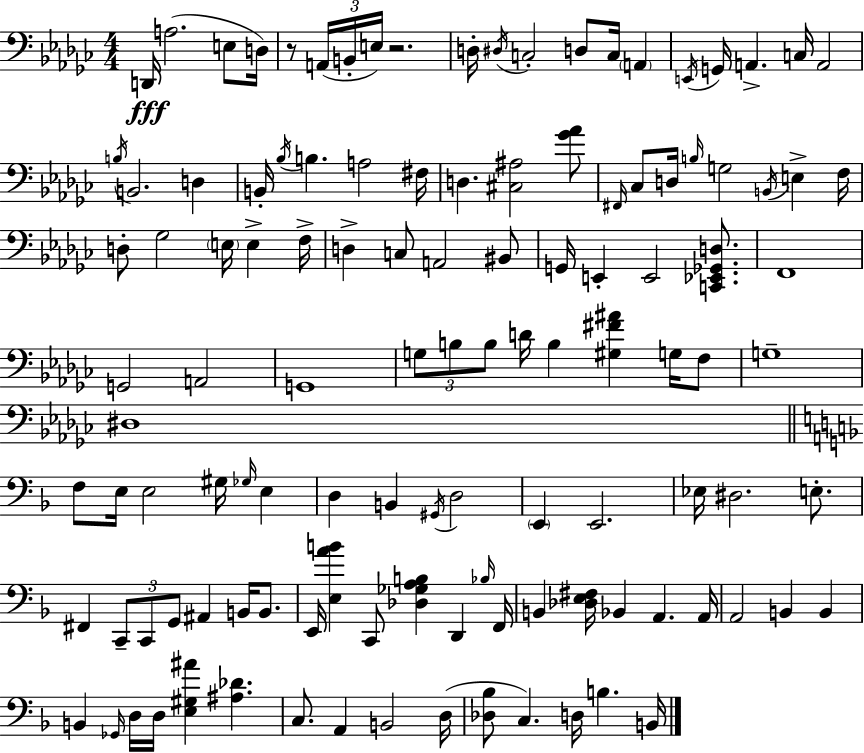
X:1
T:
M:4/4
L:1/8
K:Ebm clef=bass
!fff!=D,,/2 (=A,6 =E, =D,/2) | z (3(=A,,/2 .=B,,/2 =E,/2) z6 | .=D,/2 {/^D,/2} .=C,4 =D, =C,/2 =A,,2 | {/=E,,/2} =G,,/2 !accent!=A,,3 =C,/2 =A,,4 |
{/=B,/2} =B,,6 =D,2 | .=B,,/2 {/_B,/2} =B,3 =A,4 ^F,/2 | =D,3 [^C,^A,]4 [G_A] | {^F,,/2} C, =D,/2 {=B,/2} =G,4 {/=B,,/2} !accent!=E,2 =F,/2 |
.=D, G,4 =E,/2 !accent!=E,2 !accent!F,/2 | !accent!=D,2 =C, =A,,4 ^B,, | =G,,/2 .=E,,2 =E,,4 [=C,,_E,,_G,,=D,]3/2 | F,,8 |
=G,,4 =A,,4 | =G,,8 | (3=G, =B, =B, =D/2 =B,2 [^G,^F^A]2 =G,/2 =F, | !tenuto!=G,8 |
^D,8 ||
K:Dm clef=bass
F, E,/2 E,4 ^G,/2 {_G,/2} E,2 | D,2 =B,,2 {/^G,,/2} D,4 | E,,2 E,,6 | _E,/2 ^D,6 .=E,3/2 |
^F,,2 (3!tenuto!C,, C,, G,, ^A,,2 =B,,/2 =B,,3/2 | E,,/2 [E,A=B]2 C,, [_D,_G,A,=B,]2 =D,,2 {_B,/2} F,,/2 | =B,,2 [_D,E,^F,]/2 _B,,2 A,,3 A,,/2 | A,,4 =B,,2 =B,,2 |
=B,,2 {_G,,/2} D,/2 D,/2 [E,^G,^A]2 [^A,_D]3 | C,3/2 A,,2 =B,,4 (D,/2 | [_D,B,] C,3) =D,/2 =B,3 =B,,/2 |]